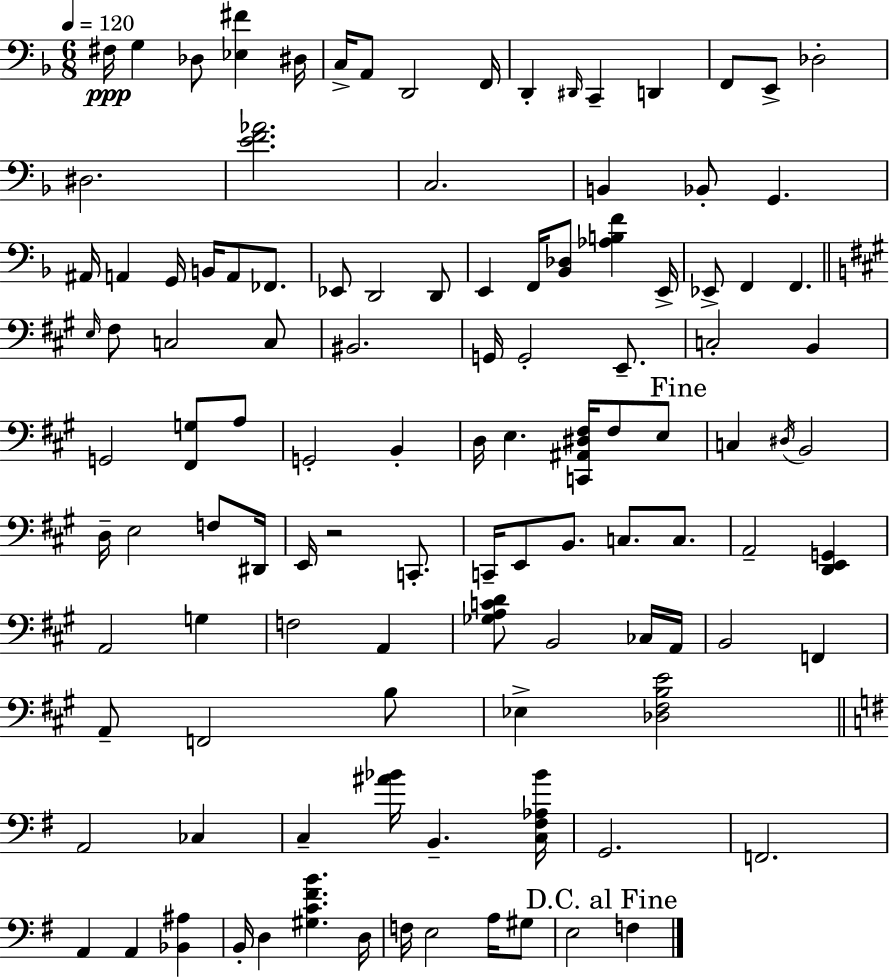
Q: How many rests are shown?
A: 1